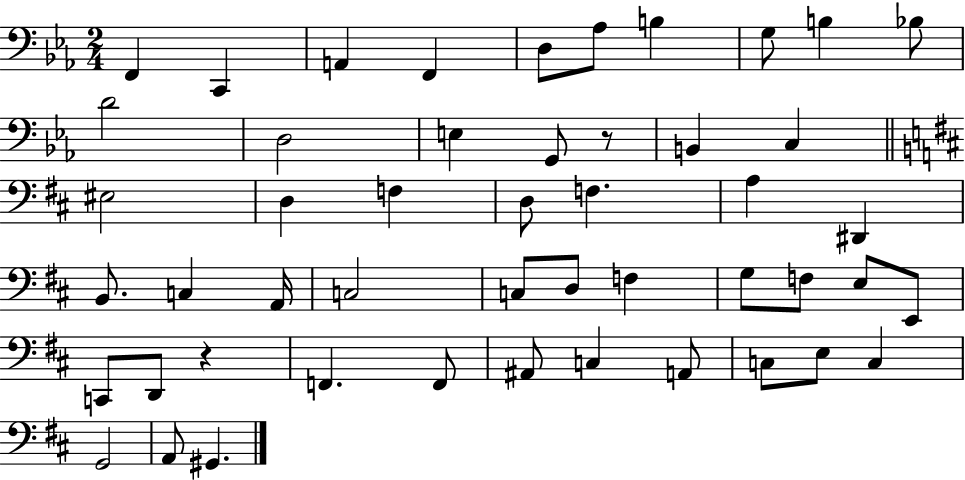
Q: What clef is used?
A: bass